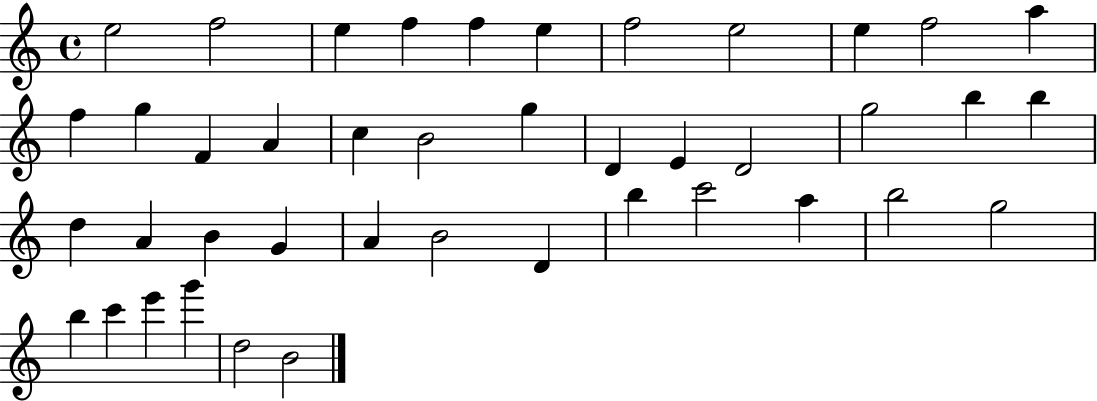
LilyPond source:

{
  \clef treble
  \time 4/4
  \defaultTimeSignature
  \key c \major
  e''2 f''2 | e''4 f''4 f''4 e''4 | f''2 e''2 | e''4 f''2 a''4 | \break f''4 g''4 f'4 a'4 | c''4 b'2 g''4 | d'4 e'4 d'2 | g''2 b''4 b''4 | \break d''4 a'4 b'4 g'4 | a'4 b'2 d'4 | b''4 c'''2 a''4 | b''2 g''2 | \break b''4 c'''4 e'''4 g'''4 | d''2 b'2 | \bar "|."
}